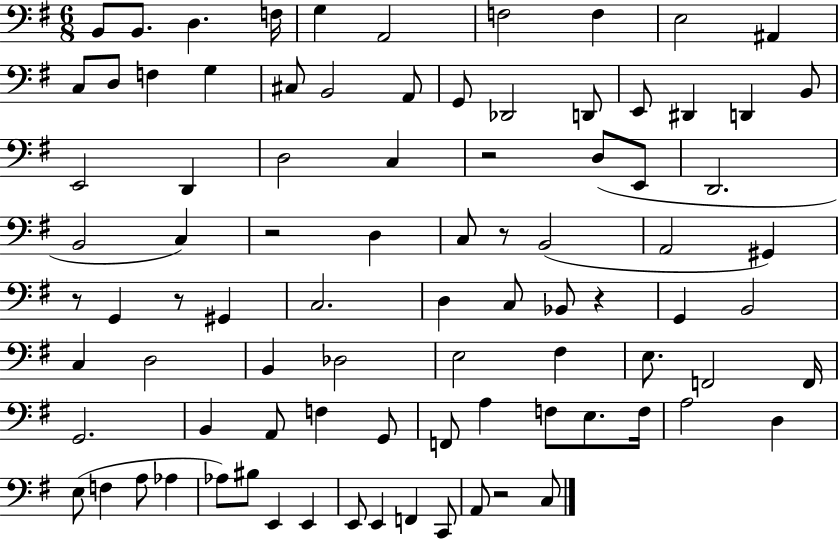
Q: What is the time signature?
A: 6/8